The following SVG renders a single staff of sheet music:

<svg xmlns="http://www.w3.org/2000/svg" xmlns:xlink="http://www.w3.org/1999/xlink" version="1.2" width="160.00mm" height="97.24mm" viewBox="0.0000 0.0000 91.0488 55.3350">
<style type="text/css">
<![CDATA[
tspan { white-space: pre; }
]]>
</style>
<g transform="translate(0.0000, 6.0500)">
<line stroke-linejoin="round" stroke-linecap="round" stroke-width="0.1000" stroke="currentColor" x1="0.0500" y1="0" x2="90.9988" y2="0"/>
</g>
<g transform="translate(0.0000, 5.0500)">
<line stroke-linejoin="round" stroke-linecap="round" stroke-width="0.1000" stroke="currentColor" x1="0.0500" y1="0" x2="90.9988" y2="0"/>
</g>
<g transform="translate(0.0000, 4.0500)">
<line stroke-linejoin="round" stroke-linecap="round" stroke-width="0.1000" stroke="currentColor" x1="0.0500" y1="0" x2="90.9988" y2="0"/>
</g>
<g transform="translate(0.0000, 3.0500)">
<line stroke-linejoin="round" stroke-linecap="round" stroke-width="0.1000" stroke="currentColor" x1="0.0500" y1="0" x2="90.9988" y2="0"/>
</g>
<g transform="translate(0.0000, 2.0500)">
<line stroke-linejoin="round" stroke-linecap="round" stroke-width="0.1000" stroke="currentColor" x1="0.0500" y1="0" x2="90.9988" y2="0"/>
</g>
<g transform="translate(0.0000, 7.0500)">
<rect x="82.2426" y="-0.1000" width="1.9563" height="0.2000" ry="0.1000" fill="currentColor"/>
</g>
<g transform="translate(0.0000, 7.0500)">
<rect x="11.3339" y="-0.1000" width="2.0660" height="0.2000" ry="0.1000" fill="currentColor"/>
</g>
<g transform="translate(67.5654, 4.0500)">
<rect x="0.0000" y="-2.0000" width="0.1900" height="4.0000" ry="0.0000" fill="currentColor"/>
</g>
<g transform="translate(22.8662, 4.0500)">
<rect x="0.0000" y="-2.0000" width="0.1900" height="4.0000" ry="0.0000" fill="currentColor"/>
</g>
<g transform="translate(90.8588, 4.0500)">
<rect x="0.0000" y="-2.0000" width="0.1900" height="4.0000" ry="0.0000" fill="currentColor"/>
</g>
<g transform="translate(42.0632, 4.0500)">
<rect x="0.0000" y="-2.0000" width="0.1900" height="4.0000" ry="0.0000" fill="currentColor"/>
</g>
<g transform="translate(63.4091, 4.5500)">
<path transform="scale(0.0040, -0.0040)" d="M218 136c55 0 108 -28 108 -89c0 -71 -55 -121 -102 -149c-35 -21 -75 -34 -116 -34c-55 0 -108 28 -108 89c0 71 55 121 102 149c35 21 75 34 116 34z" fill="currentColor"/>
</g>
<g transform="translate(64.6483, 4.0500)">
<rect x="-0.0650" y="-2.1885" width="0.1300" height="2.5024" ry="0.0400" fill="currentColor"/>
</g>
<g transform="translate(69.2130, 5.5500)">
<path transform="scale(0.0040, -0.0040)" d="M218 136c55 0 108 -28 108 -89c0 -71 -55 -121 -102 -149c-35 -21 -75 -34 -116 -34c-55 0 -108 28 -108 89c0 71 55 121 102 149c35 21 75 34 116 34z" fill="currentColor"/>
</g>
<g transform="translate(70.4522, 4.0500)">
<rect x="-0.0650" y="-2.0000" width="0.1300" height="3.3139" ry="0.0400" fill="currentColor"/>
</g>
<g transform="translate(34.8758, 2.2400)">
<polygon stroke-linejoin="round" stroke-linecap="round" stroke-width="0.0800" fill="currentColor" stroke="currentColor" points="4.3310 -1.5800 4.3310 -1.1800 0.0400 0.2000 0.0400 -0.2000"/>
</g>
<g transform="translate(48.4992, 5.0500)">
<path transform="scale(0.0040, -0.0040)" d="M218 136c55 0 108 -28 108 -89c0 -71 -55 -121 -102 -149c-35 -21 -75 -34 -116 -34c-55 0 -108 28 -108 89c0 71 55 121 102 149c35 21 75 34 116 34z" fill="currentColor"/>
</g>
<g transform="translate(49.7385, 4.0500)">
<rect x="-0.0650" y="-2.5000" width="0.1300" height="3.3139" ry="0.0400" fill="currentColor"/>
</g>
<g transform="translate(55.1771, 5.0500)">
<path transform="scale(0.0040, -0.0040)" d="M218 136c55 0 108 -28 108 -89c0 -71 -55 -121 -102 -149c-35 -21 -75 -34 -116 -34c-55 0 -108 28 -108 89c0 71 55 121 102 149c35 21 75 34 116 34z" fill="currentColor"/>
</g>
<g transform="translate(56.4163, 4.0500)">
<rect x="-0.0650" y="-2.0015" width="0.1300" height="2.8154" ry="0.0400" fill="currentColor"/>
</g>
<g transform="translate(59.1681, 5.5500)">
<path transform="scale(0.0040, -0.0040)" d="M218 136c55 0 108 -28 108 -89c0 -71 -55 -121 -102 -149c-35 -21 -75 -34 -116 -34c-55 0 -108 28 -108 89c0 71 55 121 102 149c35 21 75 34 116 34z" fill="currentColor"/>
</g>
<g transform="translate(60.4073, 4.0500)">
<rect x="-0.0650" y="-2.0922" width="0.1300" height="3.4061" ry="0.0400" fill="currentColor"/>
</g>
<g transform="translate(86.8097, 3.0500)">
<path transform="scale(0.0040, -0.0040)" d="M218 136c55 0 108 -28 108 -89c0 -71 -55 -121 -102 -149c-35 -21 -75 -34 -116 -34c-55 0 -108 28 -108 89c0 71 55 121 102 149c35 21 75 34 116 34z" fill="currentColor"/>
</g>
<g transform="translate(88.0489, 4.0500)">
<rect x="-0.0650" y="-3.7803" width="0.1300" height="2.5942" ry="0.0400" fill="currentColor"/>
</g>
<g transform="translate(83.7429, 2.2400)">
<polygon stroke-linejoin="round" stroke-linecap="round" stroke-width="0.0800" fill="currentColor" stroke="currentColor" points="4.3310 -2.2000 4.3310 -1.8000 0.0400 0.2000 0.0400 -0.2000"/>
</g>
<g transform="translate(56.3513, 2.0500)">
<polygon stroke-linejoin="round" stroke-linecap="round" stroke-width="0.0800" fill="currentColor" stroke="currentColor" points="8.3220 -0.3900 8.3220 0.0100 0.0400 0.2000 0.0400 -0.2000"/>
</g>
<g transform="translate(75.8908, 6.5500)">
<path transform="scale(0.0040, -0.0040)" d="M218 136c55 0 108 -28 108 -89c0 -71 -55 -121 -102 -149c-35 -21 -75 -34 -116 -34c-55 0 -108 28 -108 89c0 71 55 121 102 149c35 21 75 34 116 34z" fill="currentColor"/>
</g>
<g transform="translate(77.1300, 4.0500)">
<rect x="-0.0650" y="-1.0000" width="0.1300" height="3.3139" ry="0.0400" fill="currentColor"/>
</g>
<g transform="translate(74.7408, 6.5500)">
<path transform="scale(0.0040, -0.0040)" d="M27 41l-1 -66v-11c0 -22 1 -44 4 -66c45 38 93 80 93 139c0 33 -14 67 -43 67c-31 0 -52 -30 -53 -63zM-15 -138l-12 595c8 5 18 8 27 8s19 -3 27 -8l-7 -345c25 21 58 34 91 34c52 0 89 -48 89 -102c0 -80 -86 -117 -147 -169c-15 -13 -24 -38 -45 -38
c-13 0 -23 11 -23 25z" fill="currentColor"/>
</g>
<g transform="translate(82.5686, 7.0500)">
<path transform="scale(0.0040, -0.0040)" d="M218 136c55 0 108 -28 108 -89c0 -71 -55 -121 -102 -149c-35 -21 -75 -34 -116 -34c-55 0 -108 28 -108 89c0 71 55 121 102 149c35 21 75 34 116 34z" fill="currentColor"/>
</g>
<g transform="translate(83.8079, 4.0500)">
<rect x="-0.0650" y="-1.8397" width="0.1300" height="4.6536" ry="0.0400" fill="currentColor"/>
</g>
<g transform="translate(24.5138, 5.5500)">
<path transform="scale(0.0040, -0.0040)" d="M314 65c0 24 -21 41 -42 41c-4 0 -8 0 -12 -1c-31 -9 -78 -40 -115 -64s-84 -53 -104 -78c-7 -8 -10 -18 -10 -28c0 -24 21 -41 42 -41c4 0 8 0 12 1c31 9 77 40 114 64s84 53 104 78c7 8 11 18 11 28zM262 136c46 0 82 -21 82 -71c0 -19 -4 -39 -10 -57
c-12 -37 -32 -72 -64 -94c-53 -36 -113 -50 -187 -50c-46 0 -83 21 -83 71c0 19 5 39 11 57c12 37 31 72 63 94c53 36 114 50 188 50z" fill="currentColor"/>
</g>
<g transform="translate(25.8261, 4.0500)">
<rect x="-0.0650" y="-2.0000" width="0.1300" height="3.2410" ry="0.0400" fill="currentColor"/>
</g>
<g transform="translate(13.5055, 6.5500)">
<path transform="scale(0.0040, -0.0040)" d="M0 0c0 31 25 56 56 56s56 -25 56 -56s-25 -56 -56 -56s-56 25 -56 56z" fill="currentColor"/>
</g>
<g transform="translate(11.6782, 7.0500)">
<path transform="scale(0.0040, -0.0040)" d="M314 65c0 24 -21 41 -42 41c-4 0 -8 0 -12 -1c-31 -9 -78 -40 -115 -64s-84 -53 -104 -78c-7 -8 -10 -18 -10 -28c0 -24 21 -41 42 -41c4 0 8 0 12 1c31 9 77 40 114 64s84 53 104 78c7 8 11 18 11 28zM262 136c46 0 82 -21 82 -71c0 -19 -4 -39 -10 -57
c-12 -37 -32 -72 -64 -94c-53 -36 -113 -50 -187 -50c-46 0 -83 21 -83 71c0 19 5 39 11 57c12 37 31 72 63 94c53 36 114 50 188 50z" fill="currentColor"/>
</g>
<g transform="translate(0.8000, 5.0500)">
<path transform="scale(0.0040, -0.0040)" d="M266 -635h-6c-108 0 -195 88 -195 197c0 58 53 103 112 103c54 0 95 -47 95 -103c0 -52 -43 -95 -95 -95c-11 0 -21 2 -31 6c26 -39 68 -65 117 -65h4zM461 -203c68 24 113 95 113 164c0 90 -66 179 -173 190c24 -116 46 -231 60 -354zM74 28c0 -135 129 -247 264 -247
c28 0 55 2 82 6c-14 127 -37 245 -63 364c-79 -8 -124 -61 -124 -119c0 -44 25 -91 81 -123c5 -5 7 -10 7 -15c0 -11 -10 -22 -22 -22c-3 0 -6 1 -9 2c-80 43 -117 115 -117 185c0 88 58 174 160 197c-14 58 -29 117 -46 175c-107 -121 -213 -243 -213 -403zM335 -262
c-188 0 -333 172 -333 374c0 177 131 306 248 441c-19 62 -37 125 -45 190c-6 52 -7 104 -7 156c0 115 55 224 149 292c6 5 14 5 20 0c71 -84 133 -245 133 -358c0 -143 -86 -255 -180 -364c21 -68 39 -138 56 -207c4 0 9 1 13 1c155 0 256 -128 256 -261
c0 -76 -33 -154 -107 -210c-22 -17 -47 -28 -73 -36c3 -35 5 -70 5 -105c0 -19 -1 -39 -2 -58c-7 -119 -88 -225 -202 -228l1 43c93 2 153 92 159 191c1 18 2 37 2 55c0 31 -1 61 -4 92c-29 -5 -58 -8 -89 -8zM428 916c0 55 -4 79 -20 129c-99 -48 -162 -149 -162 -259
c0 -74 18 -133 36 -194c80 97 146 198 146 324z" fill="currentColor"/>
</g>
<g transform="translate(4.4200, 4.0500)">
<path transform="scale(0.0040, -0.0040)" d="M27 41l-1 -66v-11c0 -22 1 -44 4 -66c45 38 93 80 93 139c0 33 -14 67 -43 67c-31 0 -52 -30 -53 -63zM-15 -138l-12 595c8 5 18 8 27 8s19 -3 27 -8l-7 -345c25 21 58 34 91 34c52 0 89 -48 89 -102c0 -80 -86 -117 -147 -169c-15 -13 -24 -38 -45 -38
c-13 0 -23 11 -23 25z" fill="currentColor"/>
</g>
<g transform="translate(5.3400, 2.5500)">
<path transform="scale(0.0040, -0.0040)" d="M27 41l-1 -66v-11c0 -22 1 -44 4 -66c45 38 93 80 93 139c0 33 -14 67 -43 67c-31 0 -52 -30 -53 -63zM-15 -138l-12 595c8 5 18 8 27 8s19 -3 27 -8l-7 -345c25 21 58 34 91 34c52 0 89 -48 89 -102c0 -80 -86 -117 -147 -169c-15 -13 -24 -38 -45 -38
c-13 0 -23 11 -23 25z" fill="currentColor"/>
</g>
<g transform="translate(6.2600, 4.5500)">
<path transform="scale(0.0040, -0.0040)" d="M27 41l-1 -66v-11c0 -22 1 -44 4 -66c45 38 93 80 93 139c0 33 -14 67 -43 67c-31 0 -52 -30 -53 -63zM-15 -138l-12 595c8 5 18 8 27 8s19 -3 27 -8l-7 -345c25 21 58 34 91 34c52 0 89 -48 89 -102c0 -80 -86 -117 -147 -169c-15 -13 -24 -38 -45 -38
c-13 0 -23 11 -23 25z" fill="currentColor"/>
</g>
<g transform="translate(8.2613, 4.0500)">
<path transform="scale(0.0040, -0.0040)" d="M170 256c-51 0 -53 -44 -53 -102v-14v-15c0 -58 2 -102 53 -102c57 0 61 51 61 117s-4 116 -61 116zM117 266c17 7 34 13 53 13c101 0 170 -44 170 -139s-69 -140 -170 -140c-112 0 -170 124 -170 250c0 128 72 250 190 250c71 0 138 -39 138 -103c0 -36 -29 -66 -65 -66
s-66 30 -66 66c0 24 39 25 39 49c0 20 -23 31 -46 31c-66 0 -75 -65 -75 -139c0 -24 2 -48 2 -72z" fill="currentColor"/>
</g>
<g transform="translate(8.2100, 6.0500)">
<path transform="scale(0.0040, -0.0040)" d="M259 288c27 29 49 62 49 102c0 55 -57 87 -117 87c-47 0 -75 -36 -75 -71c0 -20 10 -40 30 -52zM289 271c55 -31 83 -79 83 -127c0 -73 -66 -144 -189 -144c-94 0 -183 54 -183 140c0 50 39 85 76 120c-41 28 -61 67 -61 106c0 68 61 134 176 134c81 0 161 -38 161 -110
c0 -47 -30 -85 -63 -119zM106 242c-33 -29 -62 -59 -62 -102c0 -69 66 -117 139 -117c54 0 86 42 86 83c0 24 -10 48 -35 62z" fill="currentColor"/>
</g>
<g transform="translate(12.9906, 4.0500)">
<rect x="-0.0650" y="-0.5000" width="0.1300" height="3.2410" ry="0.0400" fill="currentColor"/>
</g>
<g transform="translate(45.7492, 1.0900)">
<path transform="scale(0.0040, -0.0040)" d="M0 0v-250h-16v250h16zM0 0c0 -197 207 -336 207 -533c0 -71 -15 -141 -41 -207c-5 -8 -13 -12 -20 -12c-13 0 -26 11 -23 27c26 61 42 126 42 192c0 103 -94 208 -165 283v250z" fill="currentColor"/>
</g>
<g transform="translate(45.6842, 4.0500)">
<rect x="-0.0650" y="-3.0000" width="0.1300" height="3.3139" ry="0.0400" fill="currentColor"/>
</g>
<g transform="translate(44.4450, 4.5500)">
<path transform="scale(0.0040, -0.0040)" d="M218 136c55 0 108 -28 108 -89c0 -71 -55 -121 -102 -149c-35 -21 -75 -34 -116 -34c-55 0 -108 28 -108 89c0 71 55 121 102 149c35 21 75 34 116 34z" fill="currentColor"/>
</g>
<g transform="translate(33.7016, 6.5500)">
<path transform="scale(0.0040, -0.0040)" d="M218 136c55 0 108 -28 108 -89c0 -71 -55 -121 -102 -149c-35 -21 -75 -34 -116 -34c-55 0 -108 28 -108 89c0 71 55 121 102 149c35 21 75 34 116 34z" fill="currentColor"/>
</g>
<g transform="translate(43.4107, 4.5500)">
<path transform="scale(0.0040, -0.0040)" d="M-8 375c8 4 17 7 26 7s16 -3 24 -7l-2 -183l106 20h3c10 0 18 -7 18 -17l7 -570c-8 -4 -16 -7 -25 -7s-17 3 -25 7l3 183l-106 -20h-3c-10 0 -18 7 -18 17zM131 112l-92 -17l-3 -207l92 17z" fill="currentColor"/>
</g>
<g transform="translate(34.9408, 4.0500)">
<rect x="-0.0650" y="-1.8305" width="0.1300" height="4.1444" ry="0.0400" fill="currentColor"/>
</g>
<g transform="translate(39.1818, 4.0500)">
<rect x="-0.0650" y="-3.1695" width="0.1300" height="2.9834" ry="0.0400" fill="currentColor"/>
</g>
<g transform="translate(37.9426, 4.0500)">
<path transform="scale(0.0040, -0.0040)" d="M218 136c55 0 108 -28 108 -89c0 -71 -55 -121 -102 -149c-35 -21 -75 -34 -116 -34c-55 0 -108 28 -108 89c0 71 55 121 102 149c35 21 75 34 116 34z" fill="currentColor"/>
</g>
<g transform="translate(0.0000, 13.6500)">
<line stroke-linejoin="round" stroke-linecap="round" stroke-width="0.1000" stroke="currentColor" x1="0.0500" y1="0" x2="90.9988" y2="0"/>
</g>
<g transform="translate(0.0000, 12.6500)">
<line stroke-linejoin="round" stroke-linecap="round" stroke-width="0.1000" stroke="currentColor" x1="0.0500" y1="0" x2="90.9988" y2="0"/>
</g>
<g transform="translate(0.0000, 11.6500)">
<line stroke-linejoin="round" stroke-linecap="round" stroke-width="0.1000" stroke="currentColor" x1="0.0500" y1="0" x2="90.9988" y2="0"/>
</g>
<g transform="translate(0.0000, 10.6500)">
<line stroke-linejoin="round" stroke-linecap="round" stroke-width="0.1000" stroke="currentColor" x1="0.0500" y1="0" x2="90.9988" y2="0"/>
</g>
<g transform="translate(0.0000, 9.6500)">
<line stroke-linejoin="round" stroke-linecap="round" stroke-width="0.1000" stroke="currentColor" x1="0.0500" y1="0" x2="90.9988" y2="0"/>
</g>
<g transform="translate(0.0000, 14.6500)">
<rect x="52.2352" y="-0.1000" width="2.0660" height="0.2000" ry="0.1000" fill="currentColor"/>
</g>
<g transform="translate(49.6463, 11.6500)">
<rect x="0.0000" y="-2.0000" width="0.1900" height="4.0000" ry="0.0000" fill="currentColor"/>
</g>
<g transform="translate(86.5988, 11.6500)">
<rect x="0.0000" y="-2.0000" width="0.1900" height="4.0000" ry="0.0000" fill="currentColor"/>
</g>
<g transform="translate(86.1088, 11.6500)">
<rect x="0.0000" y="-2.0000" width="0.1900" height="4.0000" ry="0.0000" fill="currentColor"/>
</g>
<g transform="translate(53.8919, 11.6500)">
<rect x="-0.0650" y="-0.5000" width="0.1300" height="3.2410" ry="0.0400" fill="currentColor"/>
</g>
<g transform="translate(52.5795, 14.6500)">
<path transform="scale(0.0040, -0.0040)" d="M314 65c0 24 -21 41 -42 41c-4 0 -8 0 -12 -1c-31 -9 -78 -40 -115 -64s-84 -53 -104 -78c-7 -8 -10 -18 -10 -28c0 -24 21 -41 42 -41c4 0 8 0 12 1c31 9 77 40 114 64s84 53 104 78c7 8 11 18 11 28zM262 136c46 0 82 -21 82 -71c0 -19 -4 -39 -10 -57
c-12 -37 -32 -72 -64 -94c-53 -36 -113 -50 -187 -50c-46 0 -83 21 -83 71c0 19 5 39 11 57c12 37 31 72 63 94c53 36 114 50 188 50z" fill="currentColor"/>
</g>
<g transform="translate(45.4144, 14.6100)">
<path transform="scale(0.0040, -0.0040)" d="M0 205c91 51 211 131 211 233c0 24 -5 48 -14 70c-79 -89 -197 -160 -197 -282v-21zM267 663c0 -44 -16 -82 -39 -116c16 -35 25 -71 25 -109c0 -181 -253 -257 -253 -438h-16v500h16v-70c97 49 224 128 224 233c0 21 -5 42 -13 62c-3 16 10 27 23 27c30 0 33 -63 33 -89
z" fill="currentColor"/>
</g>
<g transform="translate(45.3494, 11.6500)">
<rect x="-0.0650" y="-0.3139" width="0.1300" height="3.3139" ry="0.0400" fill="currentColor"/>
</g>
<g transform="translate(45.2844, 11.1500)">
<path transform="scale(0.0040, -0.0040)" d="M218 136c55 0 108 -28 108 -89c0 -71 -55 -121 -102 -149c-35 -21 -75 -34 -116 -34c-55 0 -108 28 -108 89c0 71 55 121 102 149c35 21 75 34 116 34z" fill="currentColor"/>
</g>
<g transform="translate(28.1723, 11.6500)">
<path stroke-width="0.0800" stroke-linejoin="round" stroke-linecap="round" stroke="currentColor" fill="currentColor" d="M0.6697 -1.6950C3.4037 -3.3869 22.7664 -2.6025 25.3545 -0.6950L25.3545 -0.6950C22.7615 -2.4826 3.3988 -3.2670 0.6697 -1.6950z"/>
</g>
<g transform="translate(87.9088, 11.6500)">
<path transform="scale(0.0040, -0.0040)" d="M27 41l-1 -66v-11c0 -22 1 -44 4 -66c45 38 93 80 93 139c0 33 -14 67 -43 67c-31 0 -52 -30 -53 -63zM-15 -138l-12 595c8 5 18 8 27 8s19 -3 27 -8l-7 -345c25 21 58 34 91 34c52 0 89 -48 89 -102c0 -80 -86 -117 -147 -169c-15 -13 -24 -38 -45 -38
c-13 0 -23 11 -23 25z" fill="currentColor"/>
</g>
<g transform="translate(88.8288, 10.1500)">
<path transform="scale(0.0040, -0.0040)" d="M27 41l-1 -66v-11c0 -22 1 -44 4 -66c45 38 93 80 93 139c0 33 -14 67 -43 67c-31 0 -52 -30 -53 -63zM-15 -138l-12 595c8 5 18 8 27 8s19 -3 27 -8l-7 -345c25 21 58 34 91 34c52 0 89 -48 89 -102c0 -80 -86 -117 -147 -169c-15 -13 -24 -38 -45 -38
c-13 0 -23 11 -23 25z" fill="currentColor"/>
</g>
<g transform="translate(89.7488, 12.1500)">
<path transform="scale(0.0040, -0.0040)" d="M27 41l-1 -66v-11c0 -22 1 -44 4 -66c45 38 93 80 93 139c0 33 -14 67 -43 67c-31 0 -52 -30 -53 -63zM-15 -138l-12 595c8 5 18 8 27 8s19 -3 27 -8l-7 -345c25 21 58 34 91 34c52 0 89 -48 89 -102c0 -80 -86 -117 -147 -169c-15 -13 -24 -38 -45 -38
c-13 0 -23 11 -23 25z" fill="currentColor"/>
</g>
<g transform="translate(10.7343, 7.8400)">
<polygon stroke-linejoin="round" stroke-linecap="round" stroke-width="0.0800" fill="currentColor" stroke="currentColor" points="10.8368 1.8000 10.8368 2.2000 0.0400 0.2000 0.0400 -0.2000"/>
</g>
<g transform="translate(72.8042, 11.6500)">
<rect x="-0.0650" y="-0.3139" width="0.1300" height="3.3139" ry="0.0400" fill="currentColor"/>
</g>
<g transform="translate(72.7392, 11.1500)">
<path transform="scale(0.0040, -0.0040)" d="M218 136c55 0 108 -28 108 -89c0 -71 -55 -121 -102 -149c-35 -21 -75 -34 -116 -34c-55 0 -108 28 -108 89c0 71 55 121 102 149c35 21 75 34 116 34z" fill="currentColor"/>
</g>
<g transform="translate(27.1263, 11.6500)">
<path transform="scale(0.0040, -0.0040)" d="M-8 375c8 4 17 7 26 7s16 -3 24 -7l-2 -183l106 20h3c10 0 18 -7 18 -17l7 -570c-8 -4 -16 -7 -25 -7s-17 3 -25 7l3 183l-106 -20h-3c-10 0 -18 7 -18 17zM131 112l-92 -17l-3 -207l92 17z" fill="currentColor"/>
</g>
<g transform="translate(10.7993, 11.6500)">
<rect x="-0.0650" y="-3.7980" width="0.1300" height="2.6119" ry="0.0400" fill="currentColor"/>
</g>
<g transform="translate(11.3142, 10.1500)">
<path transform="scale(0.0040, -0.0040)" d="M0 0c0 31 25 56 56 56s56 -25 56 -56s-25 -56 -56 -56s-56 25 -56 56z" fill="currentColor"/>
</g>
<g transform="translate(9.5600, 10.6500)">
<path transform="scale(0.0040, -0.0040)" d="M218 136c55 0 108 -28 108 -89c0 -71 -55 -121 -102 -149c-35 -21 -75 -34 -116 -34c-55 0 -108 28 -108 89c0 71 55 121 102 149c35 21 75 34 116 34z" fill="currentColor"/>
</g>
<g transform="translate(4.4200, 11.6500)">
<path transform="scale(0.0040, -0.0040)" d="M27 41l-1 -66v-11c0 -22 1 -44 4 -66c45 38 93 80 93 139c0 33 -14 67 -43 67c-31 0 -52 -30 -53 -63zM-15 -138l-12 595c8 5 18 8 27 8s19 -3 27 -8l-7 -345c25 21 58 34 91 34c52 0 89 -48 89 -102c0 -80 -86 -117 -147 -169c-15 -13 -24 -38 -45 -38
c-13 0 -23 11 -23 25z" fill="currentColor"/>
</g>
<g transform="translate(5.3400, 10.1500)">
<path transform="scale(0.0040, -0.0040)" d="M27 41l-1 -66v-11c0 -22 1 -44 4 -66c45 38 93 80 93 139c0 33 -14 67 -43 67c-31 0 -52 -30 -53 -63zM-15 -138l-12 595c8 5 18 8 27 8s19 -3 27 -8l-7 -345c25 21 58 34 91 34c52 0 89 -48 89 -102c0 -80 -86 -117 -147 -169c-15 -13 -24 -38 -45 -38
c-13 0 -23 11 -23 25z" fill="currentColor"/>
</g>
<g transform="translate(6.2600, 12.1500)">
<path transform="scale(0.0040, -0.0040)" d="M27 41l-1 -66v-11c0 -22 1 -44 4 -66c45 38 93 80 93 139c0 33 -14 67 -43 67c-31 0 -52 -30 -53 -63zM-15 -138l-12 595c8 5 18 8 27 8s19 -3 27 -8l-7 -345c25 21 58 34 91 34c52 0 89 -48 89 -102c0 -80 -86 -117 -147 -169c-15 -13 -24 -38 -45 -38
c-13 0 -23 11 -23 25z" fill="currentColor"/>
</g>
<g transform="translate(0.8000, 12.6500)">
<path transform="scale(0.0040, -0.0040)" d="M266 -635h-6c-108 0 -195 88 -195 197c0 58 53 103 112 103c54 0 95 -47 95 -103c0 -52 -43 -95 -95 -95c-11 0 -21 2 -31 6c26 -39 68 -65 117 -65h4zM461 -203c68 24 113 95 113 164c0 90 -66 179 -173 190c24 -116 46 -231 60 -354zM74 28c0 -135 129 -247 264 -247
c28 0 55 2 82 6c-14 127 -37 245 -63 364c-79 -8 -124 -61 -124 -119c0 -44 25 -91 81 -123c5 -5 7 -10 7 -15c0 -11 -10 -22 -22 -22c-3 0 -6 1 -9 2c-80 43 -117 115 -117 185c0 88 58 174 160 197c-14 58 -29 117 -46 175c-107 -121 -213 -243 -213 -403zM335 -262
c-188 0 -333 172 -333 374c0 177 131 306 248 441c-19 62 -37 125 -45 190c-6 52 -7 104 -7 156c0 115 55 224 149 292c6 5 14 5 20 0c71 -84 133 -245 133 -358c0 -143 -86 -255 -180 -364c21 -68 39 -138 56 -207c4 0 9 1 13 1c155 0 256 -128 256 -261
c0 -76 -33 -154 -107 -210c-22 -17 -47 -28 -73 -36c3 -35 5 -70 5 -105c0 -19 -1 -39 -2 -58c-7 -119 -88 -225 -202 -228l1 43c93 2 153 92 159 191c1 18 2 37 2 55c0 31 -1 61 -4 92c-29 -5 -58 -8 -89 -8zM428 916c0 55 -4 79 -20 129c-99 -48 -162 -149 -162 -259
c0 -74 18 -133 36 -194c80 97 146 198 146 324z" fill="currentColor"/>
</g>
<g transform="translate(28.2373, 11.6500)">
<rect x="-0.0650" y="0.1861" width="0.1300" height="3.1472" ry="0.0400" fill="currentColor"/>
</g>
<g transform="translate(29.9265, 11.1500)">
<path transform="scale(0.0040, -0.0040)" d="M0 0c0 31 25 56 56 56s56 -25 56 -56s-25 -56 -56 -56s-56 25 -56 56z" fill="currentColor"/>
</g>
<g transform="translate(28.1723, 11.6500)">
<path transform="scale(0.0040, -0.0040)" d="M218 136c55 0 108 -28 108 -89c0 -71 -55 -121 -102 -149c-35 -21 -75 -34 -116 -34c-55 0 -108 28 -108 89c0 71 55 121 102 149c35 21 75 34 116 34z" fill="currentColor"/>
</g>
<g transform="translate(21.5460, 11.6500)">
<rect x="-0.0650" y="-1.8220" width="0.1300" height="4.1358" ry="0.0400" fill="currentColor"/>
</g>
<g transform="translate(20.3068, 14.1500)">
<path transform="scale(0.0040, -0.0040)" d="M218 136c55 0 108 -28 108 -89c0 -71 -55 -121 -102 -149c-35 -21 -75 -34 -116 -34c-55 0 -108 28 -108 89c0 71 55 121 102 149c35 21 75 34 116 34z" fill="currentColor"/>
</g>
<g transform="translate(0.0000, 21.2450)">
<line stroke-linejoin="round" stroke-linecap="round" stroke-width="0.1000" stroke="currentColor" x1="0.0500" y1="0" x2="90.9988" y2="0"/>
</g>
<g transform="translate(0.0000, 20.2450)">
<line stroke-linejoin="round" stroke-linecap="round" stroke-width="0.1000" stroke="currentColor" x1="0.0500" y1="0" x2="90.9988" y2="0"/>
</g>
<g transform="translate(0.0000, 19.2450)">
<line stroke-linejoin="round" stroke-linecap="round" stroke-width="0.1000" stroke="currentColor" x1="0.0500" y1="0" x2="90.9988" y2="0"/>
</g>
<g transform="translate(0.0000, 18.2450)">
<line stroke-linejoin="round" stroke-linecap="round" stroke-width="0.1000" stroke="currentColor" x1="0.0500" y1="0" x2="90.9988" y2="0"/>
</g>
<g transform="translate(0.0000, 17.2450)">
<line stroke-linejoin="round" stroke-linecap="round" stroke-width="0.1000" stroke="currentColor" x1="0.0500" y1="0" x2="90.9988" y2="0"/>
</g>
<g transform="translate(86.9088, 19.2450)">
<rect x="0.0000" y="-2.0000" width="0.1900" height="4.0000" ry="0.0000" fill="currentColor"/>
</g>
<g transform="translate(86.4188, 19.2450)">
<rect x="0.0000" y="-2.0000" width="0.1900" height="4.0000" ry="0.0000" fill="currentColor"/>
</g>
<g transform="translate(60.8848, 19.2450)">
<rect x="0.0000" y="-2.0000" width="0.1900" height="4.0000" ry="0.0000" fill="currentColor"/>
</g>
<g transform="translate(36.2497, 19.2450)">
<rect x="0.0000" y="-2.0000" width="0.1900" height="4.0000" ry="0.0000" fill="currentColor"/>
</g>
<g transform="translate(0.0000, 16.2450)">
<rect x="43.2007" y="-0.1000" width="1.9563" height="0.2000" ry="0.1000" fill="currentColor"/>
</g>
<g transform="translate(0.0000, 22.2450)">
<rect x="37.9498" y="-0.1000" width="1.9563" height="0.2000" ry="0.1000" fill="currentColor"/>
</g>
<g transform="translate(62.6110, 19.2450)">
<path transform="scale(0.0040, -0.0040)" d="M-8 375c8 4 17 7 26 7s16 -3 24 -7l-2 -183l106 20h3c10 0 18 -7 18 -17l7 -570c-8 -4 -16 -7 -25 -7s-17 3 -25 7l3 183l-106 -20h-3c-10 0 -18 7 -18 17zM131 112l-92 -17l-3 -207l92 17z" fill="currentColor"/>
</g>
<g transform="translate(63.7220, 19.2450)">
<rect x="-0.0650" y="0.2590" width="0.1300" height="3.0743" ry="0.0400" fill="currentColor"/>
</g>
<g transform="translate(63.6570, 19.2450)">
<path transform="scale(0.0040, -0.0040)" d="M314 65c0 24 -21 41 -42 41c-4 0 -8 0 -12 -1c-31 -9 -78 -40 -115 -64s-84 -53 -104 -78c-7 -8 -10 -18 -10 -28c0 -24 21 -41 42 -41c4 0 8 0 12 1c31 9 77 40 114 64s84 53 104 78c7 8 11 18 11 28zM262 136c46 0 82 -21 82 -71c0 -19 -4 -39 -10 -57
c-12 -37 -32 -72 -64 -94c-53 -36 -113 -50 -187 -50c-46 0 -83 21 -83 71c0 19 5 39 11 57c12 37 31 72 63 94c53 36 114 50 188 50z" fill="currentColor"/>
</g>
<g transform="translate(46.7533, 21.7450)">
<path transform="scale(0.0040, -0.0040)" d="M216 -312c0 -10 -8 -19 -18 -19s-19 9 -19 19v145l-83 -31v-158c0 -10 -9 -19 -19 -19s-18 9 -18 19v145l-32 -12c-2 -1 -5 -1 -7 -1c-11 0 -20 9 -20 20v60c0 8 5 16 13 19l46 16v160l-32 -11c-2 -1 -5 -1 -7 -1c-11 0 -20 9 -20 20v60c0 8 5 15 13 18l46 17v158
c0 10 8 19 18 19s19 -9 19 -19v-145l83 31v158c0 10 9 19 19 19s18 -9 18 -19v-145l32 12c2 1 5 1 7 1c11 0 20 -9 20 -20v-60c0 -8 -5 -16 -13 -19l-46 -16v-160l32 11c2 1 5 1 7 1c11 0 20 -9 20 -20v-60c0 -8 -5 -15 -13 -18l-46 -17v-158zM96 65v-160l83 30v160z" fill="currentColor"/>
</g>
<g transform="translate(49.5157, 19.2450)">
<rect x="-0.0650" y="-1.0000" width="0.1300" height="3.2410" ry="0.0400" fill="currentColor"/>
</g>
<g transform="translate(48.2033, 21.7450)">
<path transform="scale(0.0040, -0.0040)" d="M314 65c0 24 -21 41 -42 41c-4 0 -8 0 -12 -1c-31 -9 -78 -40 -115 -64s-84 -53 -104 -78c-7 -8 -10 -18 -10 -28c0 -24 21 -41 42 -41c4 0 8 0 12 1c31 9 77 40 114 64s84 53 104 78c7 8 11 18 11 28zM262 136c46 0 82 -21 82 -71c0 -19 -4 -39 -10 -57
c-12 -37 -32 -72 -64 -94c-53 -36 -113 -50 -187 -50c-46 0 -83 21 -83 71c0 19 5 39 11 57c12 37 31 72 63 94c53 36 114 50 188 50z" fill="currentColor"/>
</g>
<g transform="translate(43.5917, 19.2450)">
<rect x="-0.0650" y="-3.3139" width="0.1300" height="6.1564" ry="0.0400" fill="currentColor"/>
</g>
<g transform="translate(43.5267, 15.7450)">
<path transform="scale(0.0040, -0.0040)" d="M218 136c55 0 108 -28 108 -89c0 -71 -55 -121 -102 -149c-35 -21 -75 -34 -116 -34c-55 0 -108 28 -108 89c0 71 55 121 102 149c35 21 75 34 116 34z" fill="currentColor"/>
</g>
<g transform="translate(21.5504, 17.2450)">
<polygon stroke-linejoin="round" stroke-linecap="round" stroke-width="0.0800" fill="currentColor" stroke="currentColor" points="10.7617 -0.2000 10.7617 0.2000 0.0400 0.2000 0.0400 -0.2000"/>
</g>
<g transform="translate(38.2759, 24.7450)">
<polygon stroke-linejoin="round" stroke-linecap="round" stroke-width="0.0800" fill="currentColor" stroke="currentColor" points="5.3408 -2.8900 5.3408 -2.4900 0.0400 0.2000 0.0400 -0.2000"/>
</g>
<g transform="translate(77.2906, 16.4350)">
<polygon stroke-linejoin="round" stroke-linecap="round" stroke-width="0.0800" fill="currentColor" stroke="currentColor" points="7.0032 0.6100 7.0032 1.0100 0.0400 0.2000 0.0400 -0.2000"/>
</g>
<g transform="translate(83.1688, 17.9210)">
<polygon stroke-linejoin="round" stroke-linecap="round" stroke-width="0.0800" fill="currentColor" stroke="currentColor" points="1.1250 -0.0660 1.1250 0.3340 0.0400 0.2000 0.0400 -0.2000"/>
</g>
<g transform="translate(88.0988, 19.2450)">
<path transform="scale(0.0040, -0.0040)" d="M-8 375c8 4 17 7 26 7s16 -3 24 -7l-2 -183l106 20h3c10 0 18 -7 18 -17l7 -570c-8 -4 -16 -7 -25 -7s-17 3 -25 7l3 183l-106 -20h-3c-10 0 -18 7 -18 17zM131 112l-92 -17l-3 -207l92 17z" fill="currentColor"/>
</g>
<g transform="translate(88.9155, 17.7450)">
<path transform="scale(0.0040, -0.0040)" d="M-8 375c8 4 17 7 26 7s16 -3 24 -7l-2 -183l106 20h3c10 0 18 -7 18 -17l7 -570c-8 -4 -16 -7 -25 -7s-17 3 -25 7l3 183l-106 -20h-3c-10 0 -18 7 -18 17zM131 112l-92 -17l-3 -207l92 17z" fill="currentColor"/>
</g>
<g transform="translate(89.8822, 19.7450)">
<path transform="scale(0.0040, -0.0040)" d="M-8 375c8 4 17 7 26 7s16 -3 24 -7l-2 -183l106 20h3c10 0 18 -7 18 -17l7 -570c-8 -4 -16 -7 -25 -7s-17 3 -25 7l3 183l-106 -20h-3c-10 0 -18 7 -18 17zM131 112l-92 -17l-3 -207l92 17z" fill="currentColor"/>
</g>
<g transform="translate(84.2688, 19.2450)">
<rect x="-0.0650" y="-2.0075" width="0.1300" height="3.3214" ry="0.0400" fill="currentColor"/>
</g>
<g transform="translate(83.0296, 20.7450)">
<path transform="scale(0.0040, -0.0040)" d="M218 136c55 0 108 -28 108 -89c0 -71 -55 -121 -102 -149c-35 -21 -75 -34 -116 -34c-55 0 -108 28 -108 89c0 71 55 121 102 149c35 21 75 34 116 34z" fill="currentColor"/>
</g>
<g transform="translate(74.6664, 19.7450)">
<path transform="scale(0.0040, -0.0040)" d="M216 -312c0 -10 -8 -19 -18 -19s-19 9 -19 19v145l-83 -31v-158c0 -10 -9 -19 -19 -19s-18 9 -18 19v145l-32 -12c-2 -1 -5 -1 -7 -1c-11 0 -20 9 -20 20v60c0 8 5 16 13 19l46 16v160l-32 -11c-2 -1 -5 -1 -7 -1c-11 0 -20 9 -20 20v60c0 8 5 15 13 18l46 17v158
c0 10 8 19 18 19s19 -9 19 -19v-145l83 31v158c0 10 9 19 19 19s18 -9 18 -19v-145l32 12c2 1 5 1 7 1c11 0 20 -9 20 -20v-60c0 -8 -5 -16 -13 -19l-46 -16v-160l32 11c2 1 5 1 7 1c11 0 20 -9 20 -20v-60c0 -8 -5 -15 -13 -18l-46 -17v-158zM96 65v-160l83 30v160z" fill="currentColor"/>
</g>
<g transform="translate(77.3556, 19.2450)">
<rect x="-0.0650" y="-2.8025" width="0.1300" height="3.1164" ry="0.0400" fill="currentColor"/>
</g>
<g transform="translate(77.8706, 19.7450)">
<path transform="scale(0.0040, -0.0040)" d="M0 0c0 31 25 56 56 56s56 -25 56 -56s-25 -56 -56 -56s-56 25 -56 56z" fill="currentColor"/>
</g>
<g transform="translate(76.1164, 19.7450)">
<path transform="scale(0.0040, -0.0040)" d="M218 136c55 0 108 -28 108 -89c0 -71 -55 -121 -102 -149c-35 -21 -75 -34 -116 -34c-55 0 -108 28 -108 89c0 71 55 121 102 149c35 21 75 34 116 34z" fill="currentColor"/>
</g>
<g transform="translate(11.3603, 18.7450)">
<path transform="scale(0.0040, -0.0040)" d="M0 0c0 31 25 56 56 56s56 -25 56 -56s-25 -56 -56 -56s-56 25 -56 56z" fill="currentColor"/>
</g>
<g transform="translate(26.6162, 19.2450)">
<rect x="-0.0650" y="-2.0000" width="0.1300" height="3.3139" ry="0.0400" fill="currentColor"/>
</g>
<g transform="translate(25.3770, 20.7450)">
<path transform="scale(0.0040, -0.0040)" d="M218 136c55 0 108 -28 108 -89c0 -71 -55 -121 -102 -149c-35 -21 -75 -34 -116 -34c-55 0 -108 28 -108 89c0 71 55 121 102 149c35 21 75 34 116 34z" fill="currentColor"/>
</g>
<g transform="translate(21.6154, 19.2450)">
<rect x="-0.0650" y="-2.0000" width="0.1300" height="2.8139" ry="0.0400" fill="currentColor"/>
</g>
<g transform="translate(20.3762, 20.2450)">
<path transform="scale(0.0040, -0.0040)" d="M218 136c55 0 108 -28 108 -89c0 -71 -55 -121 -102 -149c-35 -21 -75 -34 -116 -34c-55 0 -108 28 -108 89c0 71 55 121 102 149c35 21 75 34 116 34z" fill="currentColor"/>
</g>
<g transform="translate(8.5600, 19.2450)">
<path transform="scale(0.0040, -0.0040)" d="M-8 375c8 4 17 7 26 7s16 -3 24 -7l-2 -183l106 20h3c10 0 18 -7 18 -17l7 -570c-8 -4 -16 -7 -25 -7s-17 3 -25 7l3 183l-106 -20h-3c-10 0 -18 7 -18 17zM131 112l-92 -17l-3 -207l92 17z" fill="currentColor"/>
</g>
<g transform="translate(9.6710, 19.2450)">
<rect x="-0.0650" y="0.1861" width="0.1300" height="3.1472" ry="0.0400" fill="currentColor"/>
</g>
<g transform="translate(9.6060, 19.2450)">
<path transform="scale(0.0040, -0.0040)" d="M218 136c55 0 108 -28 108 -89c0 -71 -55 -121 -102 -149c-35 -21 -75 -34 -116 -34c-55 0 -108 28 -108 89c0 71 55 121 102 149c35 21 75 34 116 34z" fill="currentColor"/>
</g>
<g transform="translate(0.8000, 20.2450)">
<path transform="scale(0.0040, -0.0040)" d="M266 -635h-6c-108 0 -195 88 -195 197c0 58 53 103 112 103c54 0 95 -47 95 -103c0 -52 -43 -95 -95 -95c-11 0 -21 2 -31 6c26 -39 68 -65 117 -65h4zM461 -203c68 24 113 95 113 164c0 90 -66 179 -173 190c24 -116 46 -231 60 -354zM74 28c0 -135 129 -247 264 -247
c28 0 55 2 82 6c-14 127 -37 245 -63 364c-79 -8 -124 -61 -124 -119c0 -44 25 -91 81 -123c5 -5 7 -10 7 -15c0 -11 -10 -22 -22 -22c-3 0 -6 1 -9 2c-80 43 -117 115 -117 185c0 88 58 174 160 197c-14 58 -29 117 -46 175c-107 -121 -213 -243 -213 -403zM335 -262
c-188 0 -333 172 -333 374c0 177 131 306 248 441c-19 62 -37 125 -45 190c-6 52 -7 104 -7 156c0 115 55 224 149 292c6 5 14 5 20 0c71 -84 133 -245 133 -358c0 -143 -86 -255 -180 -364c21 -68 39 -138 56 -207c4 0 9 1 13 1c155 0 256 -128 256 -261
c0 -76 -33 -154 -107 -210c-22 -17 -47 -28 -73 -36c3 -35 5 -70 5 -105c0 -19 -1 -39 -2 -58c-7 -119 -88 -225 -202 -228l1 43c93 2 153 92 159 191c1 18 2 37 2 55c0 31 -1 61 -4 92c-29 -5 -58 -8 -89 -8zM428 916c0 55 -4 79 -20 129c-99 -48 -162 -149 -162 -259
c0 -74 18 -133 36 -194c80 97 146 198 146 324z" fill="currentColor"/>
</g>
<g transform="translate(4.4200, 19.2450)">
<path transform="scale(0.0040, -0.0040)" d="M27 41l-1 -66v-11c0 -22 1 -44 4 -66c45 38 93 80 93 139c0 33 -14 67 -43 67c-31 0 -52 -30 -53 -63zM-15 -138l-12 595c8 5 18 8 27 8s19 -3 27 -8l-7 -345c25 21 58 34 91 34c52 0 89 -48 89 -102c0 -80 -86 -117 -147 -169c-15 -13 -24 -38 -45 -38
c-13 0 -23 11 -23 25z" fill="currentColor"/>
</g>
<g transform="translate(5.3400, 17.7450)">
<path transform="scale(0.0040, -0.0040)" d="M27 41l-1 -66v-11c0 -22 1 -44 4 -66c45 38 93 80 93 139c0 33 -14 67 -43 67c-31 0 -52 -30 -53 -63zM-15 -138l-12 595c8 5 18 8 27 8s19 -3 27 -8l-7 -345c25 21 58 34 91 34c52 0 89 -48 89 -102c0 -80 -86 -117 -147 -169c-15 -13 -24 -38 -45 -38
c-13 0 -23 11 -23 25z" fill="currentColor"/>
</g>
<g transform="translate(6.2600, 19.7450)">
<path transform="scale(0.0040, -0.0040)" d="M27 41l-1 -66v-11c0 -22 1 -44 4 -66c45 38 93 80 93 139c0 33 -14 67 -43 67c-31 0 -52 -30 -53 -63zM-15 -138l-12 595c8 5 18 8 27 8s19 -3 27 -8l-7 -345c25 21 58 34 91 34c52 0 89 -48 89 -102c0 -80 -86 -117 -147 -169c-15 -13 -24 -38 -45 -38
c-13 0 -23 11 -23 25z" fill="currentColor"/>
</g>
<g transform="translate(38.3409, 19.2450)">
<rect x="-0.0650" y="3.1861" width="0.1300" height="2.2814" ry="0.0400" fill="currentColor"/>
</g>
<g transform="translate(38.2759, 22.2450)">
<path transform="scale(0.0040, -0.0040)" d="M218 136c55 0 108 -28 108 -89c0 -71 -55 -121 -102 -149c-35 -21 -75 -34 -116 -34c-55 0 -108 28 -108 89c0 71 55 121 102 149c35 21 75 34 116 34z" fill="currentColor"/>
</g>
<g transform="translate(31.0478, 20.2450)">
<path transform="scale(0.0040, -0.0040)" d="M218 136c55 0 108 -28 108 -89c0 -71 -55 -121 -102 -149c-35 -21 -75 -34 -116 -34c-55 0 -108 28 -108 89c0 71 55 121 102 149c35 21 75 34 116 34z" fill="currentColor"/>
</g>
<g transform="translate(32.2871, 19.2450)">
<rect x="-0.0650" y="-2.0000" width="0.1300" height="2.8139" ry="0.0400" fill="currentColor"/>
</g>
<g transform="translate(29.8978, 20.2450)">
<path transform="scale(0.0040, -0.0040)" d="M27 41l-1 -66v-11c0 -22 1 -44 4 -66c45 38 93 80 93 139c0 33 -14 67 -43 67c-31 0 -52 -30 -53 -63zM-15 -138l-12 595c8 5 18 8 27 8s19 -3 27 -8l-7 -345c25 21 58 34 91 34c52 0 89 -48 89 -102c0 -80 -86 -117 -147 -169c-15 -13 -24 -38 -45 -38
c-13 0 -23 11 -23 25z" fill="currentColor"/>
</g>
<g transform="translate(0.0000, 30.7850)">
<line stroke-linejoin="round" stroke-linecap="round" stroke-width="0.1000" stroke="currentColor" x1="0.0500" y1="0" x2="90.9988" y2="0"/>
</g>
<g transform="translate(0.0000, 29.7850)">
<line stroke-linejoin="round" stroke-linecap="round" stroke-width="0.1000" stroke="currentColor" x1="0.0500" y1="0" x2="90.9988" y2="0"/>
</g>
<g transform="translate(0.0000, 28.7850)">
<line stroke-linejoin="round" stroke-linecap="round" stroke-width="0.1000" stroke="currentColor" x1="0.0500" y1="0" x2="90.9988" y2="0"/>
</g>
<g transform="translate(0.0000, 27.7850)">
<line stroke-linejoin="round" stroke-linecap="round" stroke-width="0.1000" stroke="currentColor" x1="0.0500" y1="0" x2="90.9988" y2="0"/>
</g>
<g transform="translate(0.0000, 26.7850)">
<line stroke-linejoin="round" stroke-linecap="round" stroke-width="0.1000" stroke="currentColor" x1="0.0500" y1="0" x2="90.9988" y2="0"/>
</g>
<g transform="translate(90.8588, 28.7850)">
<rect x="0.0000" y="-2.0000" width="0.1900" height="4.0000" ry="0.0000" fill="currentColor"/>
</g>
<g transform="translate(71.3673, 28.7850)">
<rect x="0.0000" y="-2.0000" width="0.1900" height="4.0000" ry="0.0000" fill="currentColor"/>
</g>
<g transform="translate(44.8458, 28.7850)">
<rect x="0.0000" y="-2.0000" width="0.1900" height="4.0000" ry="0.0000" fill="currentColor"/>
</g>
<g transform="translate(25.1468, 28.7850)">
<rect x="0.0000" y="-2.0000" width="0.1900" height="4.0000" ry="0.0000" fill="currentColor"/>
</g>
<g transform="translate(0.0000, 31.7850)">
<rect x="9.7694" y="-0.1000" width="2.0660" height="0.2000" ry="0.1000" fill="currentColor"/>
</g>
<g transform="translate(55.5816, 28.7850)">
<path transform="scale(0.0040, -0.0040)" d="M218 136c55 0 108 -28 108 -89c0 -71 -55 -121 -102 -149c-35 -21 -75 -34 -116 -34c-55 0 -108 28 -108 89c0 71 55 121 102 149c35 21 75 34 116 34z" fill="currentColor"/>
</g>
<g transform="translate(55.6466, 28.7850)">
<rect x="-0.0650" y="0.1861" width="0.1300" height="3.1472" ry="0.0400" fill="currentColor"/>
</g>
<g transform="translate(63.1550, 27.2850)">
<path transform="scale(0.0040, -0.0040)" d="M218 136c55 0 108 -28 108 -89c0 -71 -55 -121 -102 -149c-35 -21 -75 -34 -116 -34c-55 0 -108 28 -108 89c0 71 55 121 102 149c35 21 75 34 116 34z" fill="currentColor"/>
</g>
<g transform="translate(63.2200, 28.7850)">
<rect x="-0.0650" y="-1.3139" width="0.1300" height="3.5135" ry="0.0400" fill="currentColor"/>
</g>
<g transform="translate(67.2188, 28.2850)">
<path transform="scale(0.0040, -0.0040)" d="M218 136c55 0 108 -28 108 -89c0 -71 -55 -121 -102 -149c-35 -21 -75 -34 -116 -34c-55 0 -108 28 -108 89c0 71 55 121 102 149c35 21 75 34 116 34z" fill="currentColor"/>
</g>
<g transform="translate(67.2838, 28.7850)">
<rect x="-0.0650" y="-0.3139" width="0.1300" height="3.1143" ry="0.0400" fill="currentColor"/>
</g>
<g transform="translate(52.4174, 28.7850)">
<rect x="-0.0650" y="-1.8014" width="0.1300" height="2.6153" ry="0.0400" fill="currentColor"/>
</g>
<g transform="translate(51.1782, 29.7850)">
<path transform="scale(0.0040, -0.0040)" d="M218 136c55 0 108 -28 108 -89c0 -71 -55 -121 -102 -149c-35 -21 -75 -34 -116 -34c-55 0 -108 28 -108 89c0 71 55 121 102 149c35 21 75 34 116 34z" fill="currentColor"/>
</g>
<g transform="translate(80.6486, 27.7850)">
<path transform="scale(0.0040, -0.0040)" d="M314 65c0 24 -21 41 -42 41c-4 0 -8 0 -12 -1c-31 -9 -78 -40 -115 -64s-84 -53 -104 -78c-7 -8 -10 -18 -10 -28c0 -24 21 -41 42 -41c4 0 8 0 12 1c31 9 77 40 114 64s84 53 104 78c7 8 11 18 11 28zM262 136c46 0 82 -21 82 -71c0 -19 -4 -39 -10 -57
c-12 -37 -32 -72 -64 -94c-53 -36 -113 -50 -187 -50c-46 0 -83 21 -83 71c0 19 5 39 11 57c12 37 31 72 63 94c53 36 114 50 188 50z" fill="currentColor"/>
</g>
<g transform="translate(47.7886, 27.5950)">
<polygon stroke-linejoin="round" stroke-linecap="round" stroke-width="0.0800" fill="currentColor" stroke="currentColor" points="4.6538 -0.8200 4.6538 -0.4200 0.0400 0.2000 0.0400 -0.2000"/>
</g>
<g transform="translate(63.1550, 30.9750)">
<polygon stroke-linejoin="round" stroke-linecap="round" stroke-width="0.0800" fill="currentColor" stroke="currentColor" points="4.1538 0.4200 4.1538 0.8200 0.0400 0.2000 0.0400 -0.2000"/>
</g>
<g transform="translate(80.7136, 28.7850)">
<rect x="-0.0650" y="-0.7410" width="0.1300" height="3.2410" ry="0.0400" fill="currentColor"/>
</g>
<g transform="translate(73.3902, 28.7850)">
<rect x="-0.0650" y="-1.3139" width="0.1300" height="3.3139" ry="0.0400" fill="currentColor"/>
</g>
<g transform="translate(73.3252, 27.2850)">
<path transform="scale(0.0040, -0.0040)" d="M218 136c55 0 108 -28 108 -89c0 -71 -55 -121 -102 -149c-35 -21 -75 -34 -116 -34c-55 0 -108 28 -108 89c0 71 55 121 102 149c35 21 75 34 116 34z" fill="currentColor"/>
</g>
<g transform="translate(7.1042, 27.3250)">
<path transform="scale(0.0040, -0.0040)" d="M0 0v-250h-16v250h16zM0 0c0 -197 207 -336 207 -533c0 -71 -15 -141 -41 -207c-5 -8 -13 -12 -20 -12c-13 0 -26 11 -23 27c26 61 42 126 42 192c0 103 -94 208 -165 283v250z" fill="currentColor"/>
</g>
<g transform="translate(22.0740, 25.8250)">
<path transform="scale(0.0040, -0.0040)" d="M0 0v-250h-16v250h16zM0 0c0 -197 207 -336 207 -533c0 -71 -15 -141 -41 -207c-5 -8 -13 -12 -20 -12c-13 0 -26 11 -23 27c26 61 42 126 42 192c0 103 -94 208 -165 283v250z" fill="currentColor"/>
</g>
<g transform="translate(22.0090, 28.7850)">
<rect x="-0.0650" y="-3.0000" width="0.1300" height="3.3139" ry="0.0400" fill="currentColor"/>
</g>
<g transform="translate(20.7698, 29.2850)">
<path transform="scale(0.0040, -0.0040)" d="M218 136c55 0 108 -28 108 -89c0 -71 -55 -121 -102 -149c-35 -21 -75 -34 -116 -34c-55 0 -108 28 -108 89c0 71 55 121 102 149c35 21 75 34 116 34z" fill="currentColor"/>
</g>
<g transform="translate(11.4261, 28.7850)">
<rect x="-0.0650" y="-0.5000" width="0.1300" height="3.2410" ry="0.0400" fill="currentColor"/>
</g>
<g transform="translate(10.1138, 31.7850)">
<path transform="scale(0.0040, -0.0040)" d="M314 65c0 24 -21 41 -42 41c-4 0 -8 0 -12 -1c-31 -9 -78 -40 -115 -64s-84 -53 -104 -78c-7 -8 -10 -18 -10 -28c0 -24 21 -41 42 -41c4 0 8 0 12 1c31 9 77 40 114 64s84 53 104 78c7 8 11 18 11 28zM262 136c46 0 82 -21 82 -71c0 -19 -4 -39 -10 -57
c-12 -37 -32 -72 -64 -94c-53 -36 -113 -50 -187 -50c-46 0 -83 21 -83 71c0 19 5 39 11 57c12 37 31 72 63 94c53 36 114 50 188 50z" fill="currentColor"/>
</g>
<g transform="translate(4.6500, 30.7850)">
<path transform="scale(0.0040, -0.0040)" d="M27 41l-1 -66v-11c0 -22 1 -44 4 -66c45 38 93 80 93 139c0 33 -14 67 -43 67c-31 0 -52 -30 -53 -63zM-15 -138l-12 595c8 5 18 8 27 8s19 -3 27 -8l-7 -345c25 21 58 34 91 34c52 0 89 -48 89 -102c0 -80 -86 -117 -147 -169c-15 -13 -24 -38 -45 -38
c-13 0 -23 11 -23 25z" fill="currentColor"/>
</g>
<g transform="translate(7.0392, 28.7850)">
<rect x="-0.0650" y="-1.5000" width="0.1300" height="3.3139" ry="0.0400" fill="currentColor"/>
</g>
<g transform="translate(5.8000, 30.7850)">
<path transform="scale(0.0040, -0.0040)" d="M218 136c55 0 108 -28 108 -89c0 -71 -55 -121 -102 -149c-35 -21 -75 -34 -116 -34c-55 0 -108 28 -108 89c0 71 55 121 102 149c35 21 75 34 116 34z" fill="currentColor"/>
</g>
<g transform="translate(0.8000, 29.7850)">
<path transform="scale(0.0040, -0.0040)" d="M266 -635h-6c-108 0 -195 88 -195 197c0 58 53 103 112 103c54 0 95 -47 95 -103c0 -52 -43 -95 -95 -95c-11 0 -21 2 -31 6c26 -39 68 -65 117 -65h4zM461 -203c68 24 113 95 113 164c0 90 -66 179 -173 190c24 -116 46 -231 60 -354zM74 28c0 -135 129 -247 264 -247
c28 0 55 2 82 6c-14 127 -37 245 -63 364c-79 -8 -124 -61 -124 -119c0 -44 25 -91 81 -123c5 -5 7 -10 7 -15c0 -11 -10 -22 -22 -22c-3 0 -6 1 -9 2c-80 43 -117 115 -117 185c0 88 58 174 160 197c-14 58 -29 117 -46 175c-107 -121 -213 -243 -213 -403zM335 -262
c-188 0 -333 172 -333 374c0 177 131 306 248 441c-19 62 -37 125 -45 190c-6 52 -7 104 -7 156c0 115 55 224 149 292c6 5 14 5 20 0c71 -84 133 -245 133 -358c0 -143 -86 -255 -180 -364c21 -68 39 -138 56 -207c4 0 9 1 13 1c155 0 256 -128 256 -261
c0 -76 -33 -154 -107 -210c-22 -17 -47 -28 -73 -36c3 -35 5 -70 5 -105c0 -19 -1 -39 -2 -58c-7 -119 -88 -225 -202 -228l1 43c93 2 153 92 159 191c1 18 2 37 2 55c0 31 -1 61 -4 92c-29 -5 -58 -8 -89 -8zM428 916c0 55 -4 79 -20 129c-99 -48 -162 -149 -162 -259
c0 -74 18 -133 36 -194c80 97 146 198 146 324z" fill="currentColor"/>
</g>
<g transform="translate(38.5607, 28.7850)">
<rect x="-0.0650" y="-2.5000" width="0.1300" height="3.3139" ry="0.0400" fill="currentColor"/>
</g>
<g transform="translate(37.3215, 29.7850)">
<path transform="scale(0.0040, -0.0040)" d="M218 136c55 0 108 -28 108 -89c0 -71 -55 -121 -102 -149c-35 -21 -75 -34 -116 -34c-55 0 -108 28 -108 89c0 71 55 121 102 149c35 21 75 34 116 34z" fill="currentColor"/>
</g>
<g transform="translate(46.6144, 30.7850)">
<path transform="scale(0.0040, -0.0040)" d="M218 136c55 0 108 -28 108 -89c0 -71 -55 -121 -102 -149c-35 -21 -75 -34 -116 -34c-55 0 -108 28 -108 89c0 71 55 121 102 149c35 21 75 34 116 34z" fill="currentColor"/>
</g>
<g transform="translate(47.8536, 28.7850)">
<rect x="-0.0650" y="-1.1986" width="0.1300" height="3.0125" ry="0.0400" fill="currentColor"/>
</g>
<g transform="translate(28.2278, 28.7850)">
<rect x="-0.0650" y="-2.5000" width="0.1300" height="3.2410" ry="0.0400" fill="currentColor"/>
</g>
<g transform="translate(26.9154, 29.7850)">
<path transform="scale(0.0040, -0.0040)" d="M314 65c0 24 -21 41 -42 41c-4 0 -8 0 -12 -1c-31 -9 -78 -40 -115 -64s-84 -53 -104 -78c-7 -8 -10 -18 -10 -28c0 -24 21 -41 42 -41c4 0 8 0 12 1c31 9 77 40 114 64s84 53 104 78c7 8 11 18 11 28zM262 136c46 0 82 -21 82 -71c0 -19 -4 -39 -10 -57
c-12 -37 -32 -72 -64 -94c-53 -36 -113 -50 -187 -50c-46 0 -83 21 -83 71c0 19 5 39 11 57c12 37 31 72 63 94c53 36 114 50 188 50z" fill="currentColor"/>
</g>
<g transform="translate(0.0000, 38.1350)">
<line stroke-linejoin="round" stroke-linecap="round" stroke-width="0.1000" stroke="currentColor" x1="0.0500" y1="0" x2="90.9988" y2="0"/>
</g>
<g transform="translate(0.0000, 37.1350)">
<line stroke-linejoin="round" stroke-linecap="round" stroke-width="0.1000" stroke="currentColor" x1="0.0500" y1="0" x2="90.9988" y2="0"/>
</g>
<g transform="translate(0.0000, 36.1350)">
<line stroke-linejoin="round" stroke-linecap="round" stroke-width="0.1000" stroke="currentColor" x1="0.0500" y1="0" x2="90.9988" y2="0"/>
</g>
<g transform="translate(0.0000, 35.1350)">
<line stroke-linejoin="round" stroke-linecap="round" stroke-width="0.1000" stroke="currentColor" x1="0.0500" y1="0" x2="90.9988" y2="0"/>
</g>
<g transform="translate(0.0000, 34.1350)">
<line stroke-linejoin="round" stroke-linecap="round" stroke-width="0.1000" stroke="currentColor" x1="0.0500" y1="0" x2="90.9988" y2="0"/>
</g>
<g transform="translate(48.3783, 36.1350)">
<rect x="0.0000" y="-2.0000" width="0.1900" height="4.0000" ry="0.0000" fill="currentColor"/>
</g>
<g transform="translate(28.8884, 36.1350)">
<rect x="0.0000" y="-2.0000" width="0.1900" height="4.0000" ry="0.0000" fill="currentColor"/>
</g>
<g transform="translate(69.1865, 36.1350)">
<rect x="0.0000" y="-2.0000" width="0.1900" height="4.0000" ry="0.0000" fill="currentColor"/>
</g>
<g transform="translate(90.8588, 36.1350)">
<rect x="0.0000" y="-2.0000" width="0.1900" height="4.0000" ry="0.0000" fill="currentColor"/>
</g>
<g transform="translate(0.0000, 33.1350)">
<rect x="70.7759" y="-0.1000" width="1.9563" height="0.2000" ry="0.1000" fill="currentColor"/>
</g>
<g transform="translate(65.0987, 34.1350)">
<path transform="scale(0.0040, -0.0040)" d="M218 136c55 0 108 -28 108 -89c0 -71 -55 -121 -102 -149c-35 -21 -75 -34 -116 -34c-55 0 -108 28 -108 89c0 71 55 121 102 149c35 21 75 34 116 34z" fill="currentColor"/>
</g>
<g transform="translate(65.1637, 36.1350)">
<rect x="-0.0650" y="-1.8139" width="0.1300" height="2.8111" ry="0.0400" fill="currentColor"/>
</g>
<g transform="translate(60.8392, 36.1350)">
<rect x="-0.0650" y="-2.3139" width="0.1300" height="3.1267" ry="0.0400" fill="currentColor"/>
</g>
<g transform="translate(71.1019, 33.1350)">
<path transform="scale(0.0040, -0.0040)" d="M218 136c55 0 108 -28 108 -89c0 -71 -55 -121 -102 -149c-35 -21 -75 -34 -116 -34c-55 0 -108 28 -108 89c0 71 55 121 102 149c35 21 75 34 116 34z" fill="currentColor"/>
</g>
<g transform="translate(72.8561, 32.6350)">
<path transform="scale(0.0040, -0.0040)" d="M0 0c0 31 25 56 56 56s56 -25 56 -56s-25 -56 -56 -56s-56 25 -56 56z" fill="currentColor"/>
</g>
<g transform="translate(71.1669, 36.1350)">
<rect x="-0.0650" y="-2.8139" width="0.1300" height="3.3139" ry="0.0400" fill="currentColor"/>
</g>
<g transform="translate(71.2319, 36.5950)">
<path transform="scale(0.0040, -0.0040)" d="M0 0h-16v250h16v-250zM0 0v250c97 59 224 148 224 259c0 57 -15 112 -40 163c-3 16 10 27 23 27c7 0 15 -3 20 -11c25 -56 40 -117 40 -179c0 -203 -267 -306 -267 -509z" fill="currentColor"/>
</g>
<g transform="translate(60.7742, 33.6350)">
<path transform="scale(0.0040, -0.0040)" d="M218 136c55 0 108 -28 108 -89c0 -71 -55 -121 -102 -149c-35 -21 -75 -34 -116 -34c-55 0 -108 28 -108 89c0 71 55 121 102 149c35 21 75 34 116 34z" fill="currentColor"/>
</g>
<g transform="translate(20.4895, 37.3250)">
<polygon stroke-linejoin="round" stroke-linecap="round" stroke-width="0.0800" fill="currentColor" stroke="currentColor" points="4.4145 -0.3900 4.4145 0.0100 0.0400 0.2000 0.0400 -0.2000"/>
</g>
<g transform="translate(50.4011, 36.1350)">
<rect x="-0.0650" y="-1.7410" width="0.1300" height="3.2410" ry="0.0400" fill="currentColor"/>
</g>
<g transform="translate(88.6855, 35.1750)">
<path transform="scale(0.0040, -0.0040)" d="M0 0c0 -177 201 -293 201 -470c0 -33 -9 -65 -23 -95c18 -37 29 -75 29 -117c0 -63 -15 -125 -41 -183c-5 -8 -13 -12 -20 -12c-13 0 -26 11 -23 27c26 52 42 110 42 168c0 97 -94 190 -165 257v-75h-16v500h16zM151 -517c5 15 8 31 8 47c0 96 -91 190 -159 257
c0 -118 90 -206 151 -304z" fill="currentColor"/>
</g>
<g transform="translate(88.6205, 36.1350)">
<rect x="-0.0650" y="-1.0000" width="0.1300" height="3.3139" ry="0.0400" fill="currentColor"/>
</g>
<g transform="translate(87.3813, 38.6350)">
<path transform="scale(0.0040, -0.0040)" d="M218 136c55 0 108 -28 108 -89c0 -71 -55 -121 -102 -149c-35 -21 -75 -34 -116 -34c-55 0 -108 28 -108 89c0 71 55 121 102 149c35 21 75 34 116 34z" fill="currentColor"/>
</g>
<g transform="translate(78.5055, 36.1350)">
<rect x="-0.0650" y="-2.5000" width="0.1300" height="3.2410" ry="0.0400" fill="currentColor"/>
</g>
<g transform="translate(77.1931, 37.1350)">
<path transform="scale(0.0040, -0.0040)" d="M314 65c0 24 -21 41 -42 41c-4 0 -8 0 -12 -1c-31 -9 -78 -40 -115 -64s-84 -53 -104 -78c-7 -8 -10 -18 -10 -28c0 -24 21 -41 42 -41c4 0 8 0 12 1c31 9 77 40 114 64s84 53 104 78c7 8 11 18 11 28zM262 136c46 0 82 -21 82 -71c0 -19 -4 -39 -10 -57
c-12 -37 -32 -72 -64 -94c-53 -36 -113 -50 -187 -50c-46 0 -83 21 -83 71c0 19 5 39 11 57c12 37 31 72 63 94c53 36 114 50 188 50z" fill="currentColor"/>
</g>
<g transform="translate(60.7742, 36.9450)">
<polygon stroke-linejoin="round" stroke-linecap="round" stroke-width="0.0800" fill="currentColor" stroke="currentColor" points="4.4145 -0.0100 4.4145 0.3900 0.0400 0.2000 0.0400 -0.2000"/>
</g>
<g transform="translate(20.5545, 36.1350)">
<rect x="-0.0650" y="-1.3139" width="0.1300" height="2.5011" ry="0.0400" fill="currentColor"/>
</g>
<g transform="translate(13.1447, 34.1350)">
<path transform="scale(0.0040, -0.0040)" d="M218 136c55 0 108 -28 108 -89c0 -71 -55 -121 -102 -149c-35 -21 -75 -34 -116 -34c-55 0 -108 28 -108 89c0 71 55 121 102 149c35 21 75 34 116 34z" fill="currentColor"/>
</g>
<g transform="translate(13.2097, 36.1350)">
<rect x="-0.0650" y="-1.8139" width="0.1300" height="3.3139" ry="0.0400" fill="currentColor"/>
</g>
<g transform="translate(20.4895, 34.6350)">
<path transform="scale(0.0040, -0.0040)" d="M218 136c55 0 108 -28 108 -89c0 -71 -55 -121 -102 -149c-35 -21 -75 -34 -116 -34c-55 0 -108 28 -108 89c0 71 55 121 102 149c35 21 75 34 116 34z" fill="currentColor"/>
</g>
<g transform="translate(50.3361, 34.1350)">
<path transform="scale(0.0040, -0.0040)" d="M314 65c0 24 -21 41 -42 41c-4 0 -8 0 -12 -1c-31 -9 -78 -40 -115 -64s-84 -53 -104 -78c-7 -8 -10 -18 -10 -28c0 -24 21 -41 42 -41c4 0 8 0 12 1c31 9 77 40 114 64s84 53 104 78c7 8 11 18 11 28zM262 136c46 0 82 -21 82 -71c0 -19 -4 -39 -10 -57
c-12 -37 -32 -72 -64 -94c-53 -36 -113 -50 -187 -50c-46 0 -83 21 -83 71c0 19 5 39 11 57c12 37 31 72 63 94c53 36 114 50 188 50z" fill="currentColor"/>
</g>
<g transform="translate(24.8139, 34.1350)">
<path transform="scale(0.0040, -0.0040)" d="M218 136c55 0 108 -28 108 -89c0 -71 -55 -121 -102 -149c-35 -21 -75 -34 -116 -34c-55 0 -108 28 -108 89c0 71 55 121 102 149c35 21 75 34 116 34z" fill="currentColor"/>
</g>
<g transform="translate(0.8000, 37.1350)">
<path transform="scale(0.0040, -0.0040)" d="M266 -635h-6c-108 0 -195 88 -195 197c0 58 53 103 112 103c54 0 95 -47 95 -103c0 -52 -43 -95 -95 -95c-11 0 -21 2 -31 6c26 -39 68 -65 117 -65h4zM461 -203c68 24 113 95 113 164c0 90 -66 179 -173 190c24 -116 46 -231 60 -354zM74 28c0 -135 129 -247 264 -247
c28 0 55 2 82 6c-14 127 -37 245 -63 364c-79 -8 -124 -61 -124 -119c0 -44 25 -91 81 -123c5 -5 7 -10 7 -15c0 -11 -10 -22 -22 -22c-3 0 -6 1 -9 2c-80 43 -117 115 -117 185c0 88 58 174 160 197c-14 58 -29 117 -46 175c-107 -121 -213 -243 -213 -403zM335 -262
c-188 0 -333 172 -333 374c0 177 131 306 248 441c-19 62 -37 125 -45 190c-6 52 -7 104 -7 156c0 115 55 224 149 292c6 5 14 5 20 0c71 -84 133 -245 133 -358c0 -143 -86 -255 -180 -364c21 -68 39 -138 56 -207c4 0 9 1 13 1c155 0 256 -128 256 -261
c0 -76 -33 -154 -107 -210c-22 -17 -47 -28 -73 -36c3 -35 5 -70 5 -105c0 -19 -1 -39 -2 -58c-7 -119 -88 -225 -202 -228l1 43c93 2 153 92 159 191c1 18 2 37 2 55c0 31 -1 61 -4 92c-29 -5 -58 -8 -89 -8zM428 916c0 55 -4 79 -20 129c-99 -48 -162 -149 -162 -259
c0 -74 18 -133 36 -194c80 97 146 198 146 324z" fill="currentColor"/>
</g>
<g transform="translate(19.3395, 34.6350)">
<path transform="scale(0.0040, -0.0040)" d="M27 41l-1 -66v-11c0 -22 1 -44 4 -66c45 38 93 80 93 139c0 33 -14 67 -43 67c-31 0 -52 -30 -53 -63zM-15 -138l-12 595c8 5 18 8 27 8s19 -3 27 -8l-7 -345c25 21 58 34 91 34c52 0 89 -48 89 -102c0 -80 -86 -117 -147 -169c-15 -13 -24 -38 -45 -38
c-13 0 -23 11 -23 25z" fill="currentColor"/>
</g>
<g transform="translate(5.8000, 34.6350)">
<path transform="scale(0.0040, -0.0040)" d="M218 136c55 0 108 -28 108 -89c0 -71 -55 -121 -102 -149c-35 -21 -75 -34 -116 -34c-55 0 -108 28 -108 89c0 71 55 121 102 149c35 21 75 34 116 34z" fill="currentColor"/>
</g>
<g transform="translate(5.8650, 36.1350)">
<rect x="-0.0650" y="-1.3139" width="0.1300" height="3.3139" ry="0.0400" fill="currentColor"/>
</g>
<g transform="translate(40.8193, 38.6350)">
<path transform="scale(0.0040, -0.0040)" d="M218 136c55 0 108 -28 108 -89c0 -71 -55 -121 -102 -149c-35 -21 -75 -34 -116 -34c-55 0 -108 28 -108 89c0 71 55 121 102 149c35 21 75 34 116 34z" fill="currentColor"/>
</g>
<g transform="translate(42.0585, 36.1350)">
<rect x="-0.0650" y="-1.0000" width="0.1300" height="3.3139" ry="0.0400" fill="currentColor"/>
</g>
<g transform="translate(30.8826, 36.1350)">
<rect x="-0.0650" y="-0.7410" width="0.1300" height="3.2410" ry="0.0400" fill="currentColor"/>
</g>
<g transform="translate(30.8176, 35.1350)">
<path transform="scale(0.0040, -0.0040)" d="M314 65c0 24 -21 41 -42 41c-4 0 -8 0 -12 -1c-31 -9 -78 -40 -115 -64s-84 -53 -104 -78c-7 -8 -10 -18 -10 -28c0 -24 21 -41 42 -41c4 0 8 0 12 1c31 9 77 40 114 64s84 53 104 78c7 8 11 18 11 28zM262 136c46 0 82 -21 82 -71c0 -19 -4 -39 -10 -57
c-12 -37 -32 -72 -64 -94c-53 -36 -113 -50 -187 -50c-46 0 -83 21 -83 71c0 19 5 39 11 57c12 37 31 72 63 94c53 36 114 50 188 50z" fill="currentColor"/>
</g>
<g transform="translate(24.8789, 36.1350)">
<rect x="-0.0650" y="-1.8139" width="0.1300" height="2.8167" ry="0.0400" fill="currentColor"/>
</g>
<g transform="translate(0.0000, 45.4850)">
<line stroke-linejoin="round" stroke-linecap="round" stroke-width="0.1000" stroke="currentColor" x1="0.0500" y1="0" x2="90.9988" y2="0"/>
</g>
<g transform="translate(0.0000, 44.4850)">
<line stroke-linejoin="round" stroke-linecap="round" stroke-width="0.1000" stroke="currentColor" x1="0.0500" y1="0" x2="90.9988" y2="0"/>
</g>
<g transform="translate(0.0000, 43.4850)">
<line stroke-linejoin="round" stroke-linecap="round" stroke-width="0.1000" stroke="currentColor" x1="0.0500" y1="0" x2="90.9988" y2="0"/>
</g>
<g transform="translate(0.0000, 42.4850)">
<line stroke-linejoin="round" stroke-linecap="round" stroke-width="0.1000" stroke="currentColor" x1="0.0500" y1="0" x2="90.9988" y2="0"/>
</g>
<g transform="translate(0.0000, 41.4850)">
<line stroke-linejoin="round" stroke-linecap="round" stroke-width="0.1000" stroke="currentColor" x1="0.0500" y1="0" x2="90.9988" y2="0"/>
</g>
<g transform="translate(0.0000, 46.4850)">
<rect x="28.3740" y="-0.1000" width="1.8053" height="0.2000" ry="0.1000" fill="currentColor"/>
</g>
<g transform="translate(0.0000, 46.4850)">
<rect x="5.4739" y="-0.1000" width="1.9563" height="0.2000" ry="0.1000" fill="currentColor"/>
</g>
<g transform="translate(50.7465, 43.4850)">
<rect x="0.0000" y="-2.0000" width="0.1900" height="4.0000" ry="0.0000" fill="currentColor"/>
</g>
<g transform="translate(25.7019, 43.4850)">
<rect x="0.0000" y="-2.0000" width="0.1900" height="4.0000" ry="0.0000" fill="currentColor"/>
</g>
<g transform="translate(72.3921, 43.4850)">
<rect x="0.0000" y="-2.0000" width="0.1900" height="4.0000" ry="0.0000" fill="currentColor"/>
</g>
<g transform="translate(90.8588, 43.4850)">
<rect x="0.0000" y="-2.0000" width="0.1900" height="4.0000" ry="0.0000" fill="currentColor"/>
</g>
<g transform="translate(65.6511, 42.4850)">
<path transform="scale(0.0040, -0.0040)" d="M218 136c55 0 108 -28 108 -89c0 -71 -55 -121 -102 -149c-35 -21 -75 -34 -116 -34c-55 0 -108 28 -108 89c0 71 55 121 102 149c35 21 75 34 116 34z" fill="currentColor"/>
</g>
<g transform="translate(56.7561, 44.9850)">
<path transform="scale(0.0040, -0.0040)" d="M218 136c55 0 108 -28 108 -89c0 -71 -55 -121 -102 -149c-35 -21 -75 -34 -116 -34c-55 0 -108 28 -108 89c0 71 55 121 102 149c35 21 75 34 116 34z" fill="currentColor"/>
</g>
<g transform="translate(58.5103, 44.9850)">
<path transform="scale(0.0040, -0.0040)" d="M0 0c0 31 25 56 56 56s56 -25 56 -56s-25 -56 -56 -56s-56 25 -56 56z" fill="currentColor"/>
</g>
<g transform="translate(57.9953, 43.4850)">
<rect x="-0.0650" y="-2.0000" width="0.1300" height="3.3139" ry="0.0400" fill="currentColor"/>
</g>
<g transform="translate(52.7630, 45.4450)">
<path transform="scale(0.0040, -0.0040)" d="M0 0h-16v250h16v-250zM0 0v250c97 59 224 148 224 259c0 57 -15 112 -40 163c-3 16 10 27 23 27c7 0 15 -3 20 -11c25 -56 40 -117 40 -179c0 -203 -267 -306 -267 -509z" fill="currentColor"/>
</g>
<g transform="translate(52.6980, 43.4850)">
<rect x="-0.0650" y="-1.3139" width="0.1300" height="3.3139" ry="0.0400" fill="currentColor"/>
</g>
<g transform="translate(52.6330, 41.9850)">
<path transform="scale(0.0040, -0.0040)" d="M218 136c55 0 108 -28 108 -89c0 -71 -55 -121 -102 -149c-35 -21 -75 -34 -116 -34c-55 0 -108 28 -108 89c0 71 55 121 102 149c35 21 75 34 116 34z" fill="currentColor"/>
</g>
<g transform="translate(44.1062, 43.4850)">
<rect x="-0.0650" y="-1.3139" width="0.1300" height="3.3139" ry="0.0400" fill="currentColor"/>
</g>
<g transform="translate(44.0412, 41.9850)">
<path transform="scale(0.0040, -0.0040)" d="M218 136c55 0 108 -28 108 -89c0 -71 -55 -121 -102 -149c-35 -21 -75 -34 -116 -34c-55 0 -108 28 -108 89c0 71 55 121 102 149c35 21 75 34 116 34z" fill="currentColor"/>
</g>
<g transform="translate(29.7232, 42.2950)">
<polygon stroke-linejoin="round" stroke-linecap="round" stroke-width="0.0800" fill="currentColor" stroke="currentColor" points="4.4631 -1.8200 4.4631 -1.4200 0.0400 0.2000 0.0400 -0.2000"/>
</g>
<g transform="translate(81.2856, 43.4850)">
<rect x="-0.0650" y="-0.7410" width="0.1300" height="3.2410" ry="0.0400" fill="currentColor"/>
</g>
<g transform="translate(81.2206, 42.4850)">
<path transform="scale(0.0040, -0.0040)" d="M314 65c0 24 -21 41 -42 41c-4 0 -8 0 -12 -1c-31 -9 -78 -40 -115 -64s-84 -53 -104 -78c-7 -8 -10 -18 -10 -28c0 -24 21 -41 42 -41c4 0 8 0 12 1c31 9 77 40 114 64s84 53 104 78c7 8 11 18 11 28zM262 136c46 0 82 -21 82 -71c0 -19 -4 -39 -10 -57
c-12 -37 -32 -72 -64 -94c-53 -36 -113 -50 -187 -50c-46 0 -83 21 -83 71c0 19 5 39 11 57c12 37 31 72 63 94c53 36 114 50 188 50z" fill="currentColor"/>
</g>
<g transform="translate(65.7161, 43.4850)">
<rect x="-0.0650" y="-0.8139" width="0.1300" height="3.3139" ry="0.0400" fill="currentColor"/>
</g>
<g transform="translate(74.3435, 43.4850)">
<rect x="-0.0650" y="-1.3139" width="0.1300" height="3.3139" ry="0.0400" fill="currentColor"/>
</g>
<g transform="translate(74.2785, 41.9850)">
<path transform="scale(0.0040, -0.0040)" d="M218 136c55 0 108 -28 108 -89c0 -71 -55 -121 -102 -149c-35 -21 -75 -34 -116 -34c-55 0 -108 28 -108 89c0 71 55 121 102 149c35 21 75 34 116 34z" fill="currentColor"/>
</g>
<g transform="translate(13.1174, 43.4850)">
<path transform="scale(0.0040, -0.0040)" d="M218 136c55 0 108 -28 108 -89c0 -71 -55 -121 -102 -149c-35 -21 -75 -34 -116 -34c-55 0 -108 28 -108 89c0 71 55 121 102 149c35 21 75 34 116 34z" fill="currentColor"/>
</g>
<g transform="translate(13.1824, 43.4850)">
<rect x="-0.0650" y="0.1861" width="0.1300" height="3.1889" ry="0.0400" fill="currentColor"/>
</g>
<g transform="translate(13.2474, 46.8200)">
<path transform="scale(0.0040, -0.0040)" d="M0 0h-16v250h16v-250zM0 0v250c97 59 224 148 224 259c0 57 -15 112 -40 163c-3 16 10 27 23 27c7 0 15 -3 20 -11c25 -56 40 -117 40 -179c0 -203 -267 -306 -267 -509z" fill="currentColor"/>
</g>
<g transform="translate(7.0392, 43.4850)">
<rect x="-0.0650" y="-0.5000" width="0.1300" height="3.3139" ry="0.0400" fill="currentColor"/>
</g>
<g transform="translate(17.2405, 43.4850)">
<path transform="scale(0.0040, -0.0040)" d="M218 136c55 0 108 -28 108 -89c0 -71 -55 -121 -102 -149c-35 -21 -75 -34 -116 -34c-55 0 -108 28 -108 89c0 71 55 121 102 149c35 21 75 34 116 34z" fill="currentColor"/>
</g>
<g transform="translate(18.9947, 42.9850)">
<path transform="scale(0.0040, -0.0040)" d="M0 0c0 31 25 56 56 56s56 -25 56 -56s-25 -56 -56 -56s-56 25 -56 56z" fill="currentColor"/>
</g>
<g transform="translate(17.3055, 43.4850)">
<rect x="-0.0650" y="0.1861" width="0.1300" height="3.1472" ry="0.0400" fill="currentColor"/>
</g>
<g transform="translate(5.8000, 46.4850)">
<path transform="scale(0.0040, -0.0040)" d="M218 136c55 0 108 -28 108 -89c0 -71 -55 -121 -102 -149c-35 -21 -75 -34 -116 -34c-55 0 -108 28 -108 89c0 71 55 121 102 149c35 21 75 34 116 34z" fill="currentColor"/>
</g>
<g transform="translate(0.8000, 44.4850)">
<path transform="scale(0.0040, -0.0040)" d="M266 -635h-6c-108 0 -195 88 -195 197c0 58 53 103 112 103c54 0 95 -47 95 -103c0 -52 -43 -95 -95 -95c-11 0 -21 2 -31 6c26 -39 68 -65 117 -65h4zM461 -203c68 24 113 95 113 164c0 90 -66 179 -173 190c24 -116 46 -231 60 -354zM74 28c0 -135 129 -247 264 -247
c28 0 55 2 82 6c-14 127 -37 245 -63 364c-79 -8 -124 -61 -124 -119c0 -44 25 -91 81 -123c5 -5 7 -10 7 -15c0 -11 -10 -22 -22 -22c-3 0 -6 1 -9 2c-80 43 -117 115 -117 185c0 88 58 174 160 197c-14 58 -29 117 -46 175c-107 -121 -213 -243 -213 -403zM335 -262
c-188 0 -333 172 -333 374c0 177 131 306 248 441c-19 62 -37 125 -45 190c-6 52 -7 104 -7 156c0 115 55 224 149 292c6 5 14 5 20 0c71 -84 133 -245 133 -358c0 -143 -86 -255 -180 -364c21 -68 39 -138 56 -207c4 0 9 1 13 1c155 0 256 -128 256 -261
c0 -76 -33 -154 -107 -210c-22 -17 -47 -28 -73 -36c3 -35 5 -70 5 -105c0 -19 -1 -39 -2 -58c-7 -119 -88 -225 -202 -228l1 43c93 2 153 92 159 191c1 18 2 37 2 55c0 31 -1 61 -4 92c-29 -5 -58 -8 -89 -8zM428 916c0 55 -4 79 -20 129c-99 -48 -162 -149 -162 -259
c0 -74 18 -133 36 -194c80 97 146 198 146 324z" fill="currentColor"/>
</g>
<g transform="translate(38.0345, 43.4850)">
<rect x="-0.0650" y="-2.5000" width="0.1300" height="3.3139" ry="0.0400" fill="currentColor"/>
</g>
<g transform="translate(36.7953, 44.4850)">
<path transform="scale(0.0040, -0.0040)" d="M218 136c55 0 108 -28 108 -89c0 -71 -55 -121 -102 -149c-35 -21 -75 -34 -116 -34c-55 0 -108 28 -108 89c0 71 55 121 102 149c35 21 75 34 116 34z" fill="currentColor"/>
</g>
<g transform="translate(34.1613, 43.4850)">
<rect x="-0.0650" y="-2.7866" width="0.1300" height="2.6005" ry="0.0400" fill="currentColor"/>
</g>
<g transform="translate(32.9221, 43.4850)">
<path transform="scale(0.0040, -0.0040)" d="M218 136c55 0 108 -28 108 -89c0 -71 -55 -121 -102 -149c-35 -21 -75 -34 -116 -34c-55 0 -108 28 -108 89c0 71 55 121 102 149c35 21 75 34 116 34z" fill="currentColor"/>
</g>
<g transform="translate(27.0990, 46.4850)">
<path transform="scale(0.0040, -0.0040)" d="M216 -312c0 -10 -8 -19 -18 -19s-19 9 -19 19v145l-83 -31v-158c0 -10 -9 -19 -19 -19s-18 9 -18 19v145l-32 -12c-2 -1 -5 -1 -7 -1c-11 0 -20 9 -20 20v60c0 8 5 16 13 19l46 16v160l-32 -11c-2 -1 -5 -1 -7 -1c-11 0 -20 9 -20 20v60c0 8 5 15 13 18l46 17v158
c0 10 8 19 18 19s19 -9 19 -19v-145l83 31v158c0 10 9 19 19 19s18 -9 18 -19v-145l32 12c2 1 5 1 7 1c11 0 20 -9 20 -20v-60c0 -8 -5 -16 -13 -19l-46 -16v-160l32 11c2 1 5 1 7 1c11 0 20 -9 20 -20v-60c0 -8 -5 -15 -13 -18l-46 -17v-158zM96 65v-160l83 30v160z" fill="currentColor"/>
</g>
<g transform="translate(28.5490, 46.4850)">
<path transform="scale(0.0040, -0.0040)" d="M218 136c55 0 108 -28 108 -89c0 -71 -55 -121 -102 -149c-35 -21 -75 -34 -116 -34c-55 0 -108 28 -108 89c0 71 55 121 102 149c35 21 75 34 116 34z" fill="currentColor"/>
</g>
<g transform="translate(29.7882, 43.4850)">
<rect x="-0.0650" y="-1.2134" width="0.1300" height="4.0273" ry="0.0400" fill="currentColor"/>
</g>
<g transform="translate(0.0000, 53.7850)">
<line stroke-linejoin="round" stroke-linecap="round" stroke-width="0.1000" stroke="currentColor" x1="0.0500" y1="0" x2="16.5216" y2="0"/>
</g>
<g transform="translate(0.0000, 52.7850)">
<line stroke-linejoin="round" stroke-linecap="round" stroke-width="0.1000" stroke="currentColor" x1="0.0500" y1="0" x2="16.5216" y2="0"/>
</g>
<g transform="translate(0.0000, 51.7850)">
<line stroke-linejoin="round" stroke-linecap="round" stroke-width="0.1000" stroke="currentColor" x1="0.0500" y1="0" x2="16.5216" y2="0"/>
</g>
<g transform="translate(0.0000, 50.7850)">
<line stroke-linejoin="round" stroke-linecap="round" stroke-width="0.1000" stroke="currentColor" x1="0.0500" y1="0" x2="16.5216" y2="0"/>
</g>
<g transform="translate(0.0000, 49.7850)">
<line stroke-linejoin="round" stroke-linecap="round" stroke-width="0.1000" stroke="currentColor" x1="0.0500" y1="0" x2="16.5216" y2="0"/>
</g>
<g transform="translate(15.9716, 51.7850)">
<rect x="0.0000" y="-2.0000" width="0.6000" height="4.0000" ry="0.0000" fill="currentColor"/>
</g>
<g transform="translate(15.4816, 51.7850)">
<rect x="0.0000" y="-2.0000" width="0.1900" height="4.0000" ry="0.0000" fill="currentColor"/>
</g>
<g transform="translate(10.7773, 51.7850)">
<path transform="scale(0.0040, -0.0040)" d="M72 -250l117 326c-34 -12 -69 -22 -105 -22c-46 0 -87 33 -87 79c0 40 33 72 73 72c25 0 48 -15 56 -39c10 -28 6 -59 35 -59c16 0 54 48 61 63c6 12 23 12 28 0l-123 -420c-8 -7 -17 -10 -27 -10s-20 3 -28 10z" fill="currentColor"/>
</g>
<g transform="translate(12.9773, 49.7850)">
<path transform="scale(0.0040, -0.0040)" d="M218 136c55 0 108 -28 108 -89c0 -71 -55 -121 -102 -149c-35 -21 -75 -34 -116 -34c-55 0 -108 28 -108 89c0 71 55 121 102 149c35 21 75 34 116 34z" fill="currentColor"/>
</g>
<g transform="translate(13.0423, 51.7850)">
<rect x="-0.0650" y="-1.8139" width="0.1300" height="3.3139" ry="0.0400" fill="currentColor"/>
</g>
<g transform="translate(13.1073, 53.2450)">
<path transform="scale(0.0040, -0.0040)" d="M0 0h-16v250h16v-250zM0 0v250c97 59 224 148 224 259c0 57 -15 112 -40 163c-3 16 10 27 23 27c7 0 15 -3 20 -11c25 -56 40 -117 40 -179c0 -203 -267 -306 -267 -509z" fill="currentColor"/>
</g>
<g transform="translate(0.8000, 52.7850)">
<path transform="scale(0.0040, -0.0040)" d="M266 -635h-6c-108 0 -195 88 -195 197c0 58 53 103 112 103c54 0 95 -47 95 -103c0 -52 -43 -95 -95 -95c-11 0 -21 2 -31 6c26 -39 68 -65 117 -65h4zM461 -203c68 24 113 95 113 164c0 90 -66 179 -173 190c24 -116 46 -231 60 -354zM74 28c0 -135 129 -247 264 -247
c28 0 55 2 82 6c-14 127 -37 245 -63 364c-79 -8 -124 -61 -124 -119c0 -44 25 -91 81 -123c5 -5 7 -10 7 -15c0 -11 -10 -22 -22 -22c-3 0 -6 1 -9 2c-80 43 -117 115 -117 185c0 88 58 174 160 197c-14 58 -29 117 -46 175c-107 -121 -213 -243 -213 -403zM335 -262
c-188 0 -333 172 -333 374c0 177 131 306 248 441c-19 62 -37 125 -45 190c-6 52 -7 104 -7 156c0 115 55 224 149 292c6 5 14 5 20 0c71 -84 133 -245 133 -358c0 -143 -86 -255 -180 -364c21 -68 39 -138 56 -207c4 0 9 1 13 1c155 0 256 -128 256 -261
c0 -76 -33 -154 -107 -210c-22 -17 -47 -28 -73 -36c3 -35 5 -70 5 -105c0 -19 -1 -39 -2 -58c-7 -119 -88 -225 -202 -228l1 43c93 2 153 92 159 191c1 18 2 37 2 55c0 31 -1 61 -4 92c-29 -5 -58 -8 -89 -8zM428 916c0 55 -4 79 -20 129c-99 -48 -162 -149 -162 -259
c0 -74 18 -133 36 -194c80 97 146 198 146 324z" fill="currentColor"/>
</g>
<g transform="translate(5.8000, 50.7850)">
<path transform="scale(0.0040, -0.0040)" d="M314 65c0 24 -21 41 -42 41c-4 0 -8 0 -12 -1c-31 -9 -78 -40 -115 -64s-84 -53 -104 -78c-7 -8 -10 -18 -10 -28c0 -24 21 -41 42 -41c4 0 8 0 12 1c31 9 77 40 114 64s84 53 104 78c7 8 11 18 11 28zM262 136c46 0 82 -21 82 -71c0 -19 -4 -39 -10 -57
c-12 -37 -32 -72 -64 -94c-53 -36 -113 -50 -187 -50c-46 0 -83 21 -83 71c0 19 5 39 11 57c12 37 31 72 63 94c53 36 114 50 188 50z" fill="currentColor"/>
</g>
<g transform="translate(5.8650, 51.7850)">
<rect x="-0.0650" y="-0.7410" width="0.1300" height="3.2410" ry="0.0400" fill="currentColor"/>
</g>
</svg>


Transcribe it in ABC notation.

X:1
T:
M:6/8
L:1/8
K:Eb
C6 | F4 D B | =A G2 G F =A | F2 _D2 C =d |
d3/2 D (=B3 c/2 | C4) c2 ||
K:Cm
=B3 G F _G | C b ^D4 | =B4 ^A3/2 F/2 ||
K:Am
_E C4 A | G4 G2 | E G B2 e c | e2 d4 |
e2 f2 _e f | d4 D2 | f4 g f | a3/2 G4 D/2 |
C2 B B3 | ^C B G2 e2 | e F3 d2 | e2 d4 |
d4 z f |]